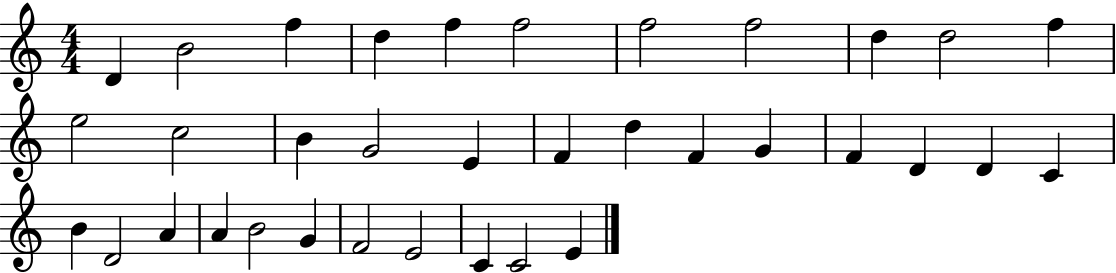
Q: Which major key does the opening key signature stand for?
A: C major